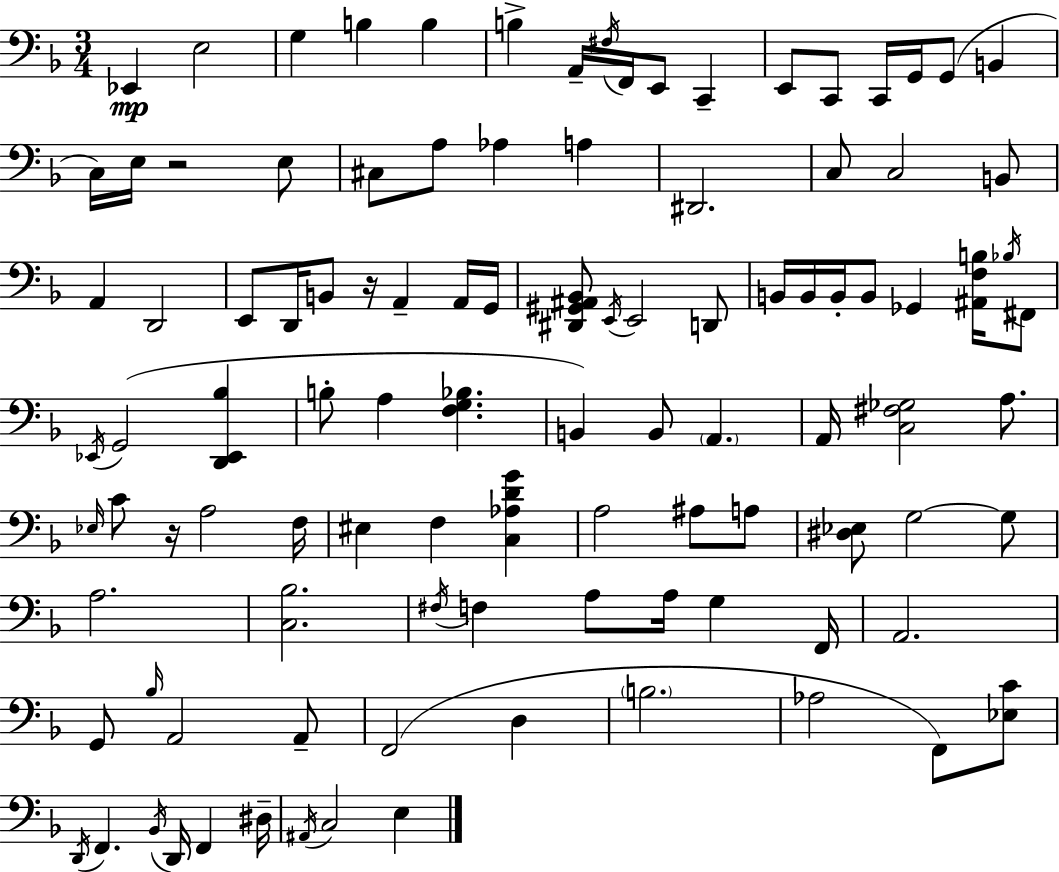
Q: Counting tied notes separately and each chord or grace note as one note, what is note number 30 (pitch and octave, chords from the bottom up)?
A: D2